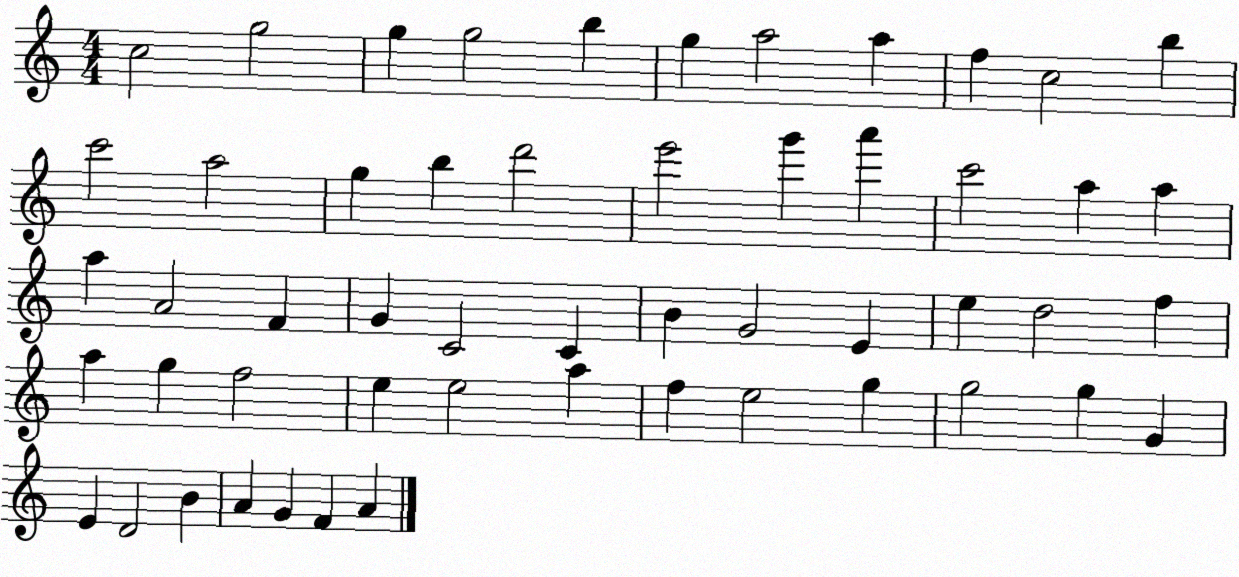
X:1
T:
M:4/4
L:1/8
K:C
c4 g4 | g2 g4 b2 | g2 a4 a2 | f2 c4 b2 |
c'4 a4 | g2 b2 d'4 | e'4 g'2 a'2 | c'4 a2 a2 |
a2 A4 F2 | G2 C4 C2 | B2 G4 E2 | e2 d4 f2 |
a2 g2 f4 | e2 e4 a2 | f2 e4 g2 | g4 g2 G2 |
E2 D4 B2 | A2 G2 F2 A2 |]